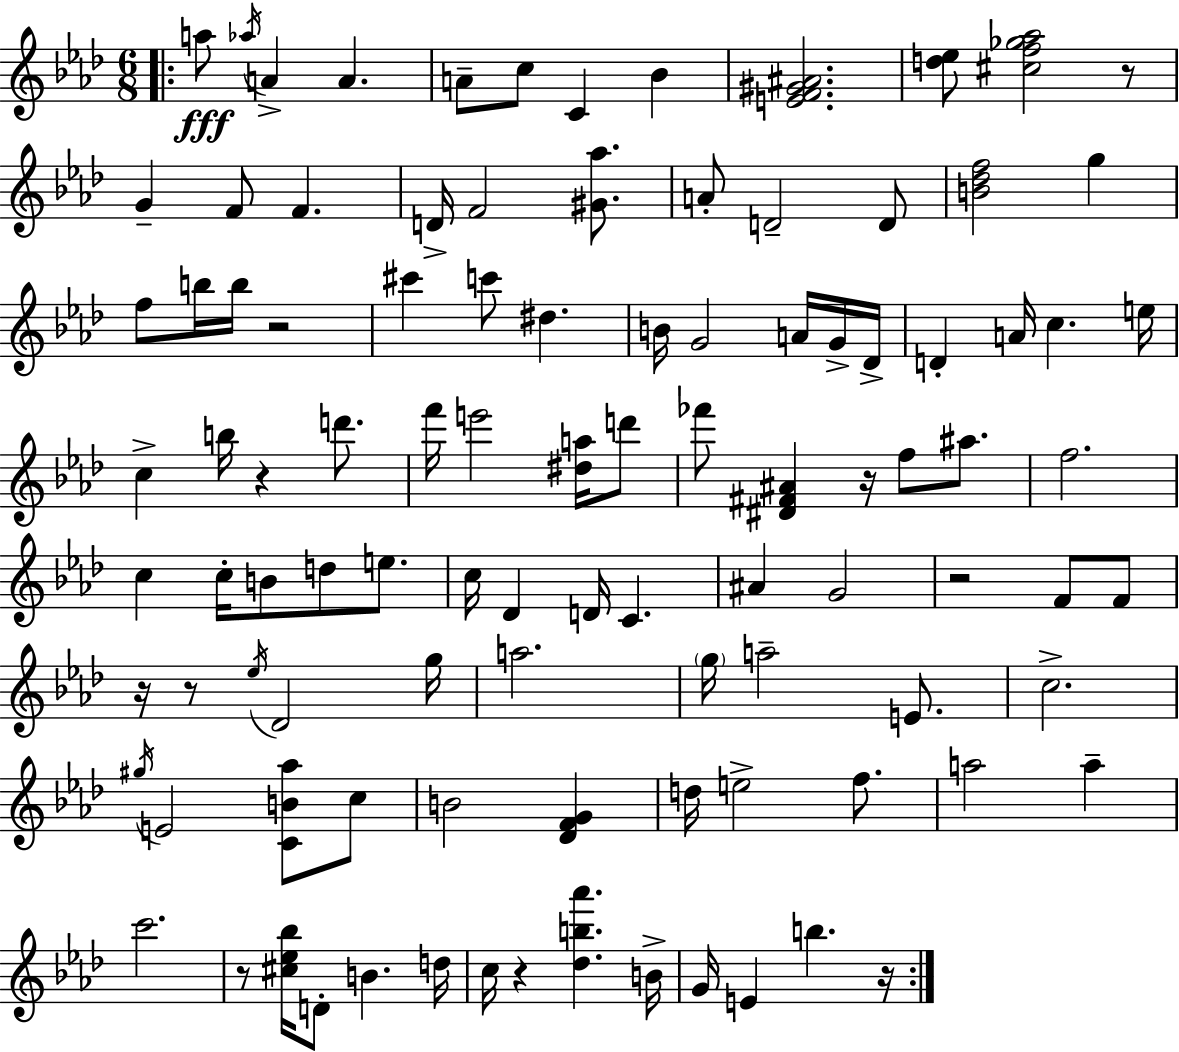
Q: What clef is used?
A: treble